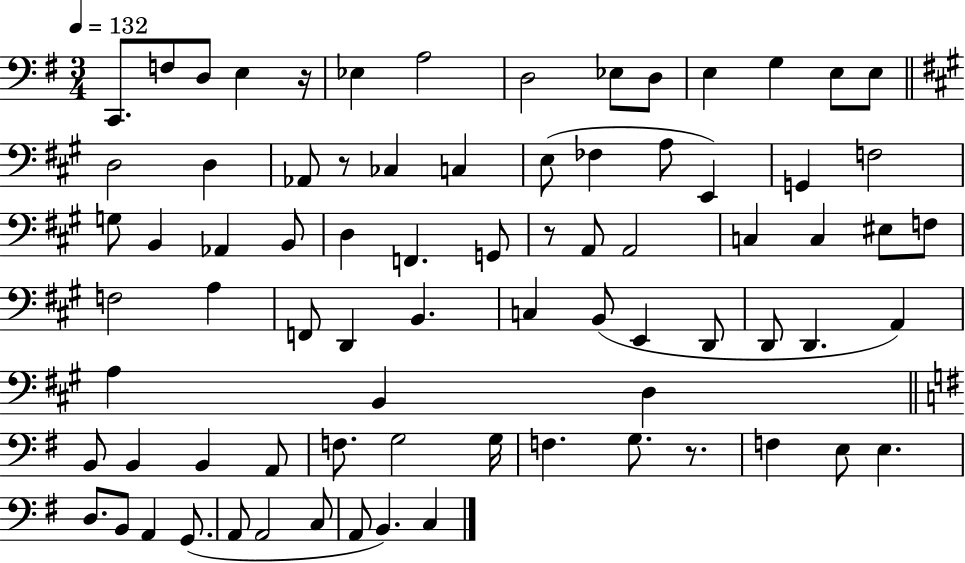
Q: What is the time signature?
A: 3/4